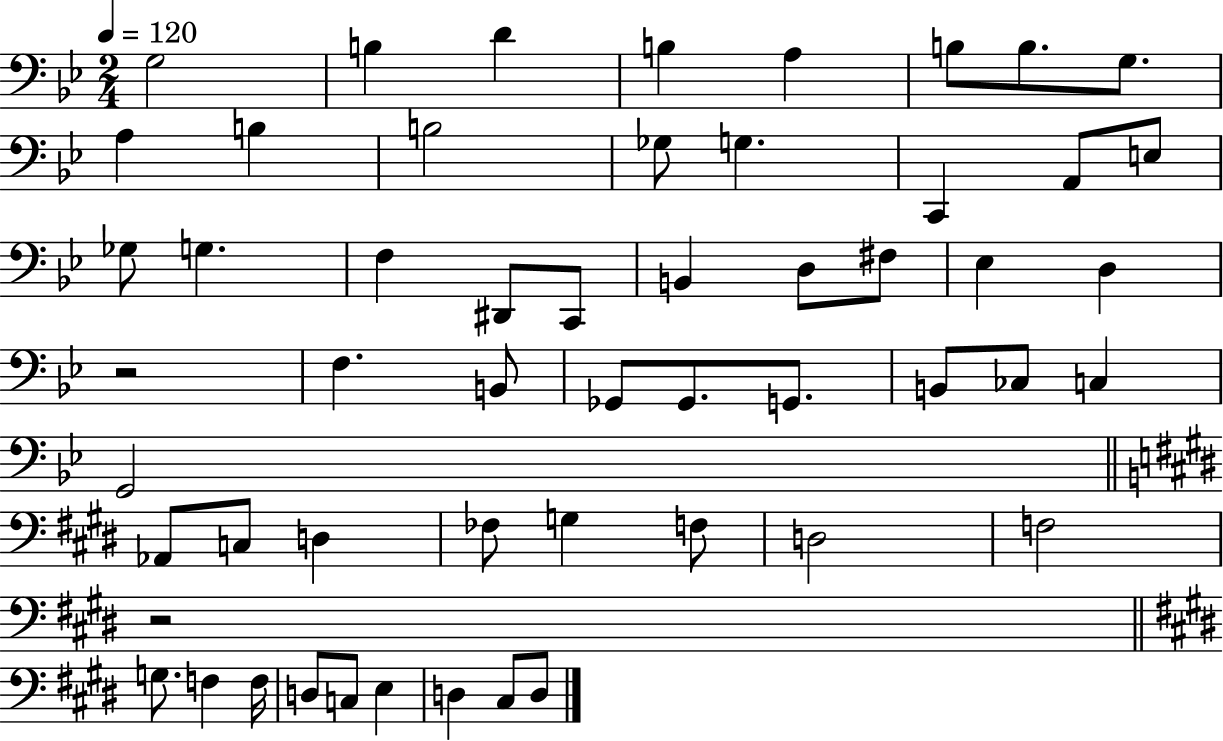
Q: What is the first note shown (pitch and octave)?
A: G3